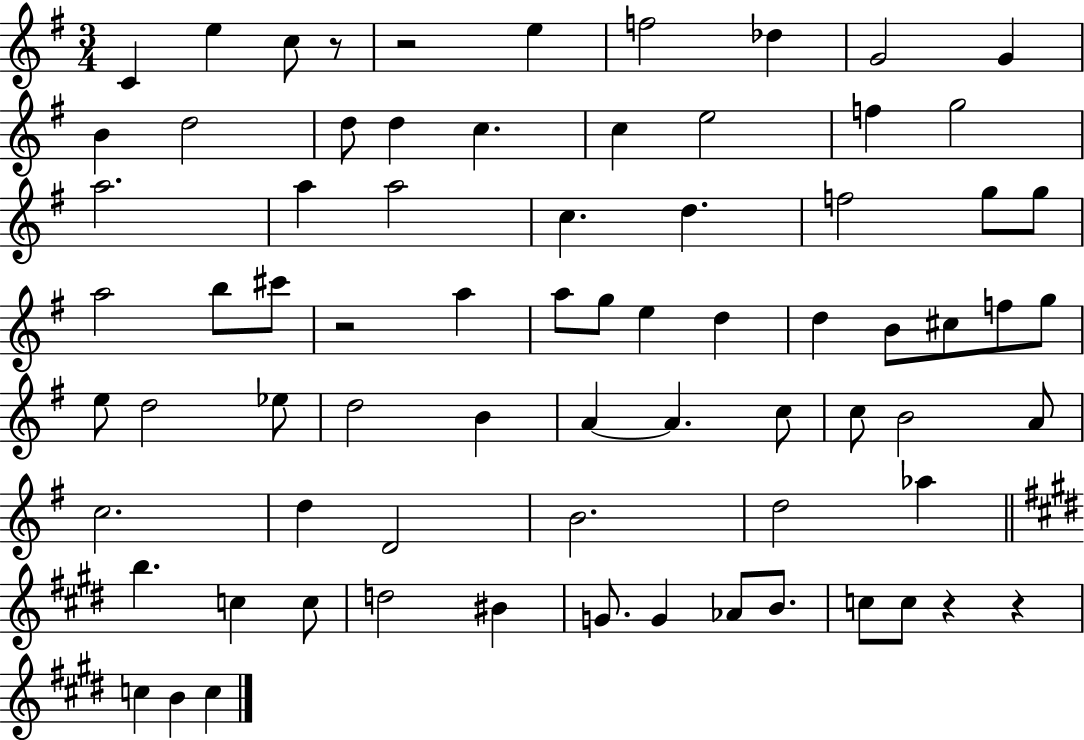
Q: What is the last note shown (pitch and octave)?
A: C5